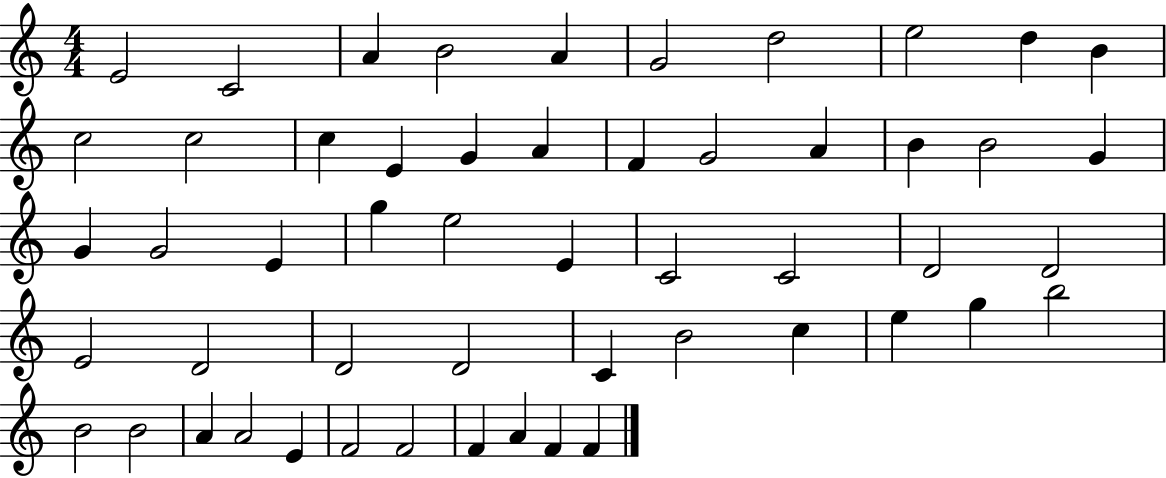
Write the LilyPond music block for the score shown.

{
  \clef treble
  \numericTimeSignature
  \time 4/4
  \key c \major
  e'2 c'2 | a'4 b'2 a'4 | g'2 d''2 | e''2 d''4 b'4 | \break c''2 c''2 | c''4 e'4 g'4 a'4 | f'4 g'2 a'4 | b'4 b'2 g'4 | \break g'4 g'2 e'4 | g''4 e''2 e'4 | c'2 c'2 | d'2 d'2 | \break e'2 d'2 | d'2 d'2 | c'4 b'2 c''4 | e''4 g''4 b''2 | \break b'2 b'2 | a'4 a'2 e'4 | f'2 f'2 | f'4 a'4 f'4 f'4 | \break \bar "|."
}